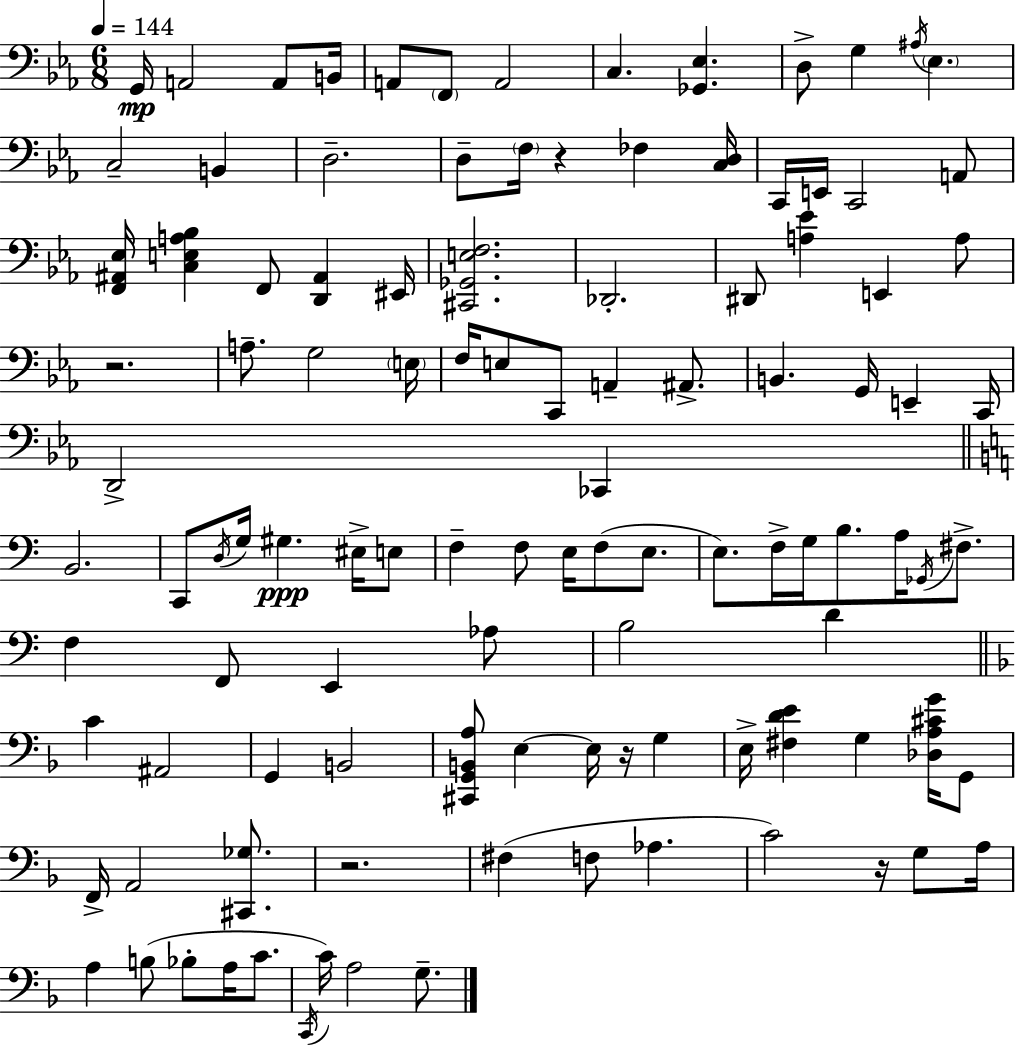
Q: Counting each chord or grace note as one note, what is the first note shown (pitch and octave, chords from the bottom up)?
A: G2